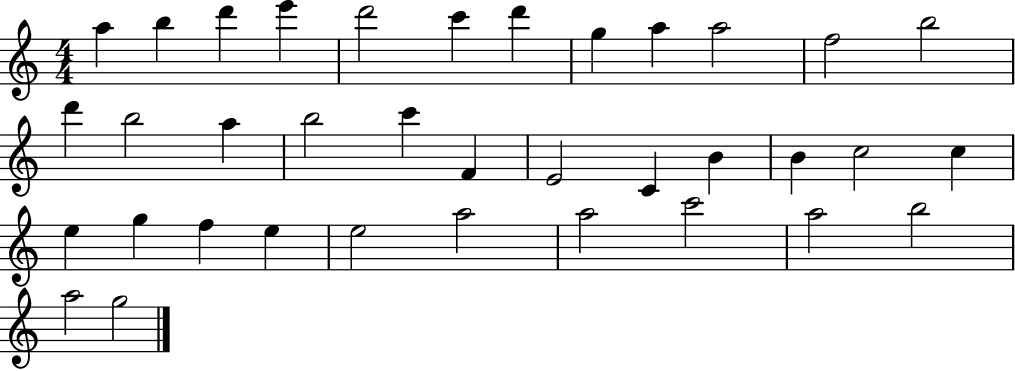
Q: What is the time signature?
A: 4/4